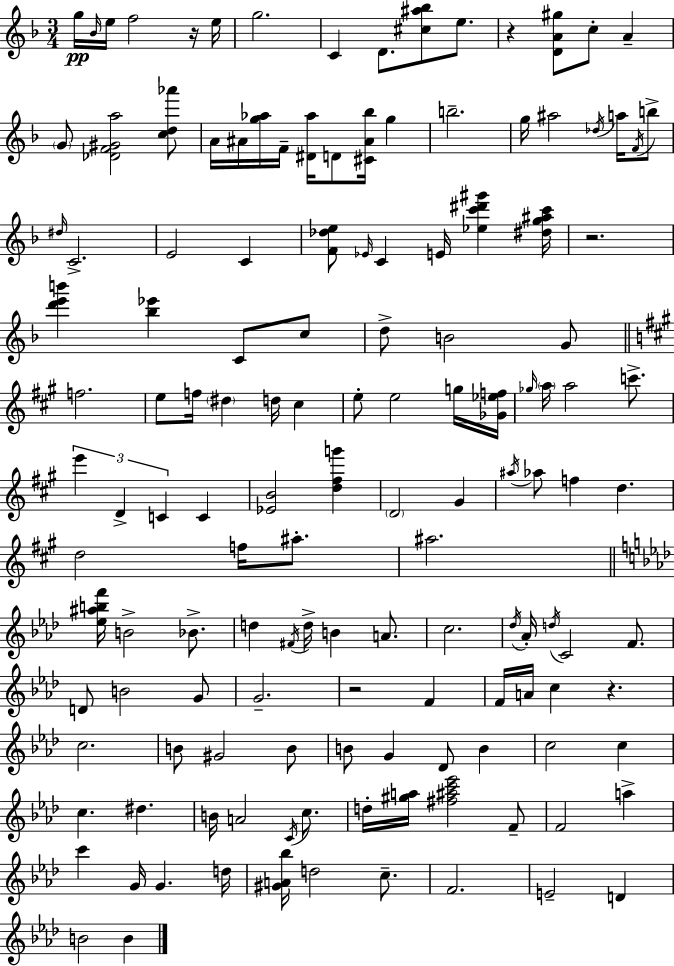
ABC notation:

X:1
T:
M:3/4
L:1/8
K:Dm
!pp!g/2 {B/2} e/2 f4 z/2 e/2 | g6 | C2 D3/2 [^c^ab] e3/2 | z2 [DA^g] .c !tenuto!A2 |
G [_DF^Ga]4 [c=d_a'] | A/2 ^A/2 [g_a]/2 !tenuto!F/2 [^D_a]/2 =D [^C^Ab]/2 g2 | !tenuto!=b6 | g/2 ^a4 {/_d/2} =a/2 {/F/2} !accent!=b |
{^d/2} !accent!C6 | E4 C2 | [F_de] {_E/2} C2 =E/2 [_ec'^d'^g']2 [^d=g^ac']/2 | z6 |
[d'e'=b']2 [_b_e']2 C c | !accent!d =B4 G ||
K:A
=f6 | e =f/2 ^d2 =d/2 c2 | .e e4 =g/2 [_G_e=f]/2 | {_g/2} a/2 a4 !accent!=c'3/2 |
(3e'2 !accent!D2 =C2 =C2 | [_EB]4 [df=g']2 | D4 G2 | {/^a/2} _a =f2 d3 |
d4 =f/2 .^a3/2 | ^a6 ||
K:Fm
[e^a=bf']/2 !accent!=B4 !accent!_B3/2 | =d2 {/^F/2} !accent!=d/2 =B2 =A3/2 | c6 | {/d/2} .A/2 {/=d/2} C4 F3/2 |
=D =B4 G | !tenuto!G6 | z4 F2 | F/2 =A/2 c2 z3 |
c6 | =B ^G4 =B | =B G2 D =B2 | c4 c2 |
c3 ^d3 | =B/2 =A4 {/C/2} c3/2 | .=d/2 [^g=a]/2 [^f^ac'e']4 !tenuto!=F | F4 !accent!=a2 |
c'2 G/2 G3 =d/2 | [^G=Ab]/2 =d4 !tenuto!c3/2 | F6 | !tenuto!=E4 =D2 |
=B4 =B2 |]